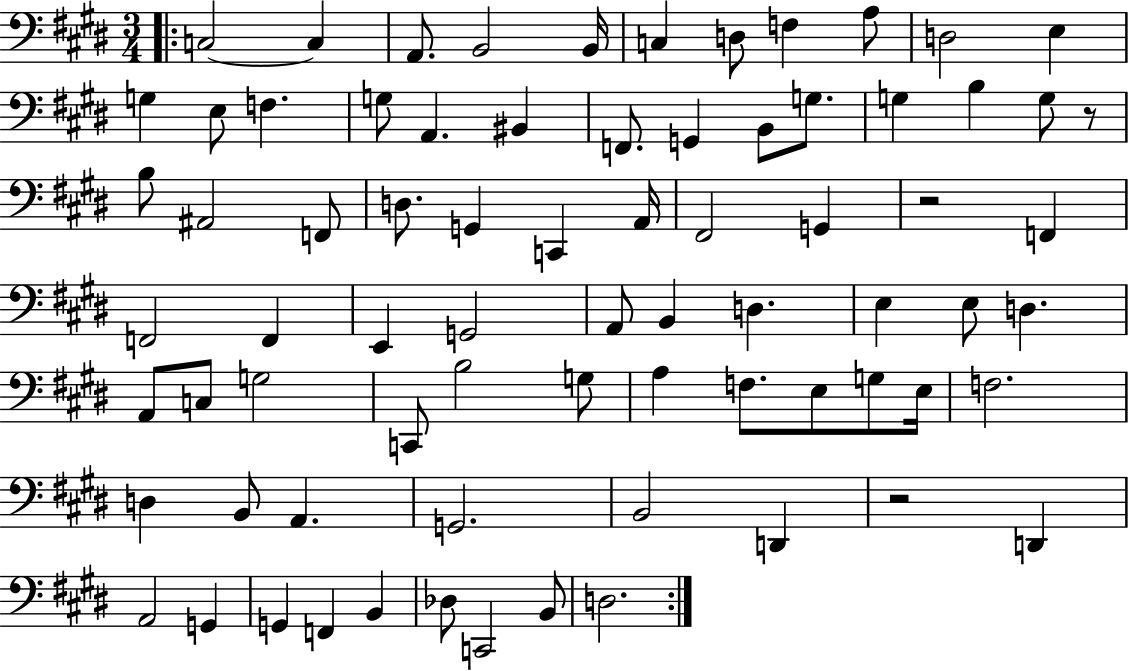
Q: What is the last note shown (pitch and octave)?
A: D3